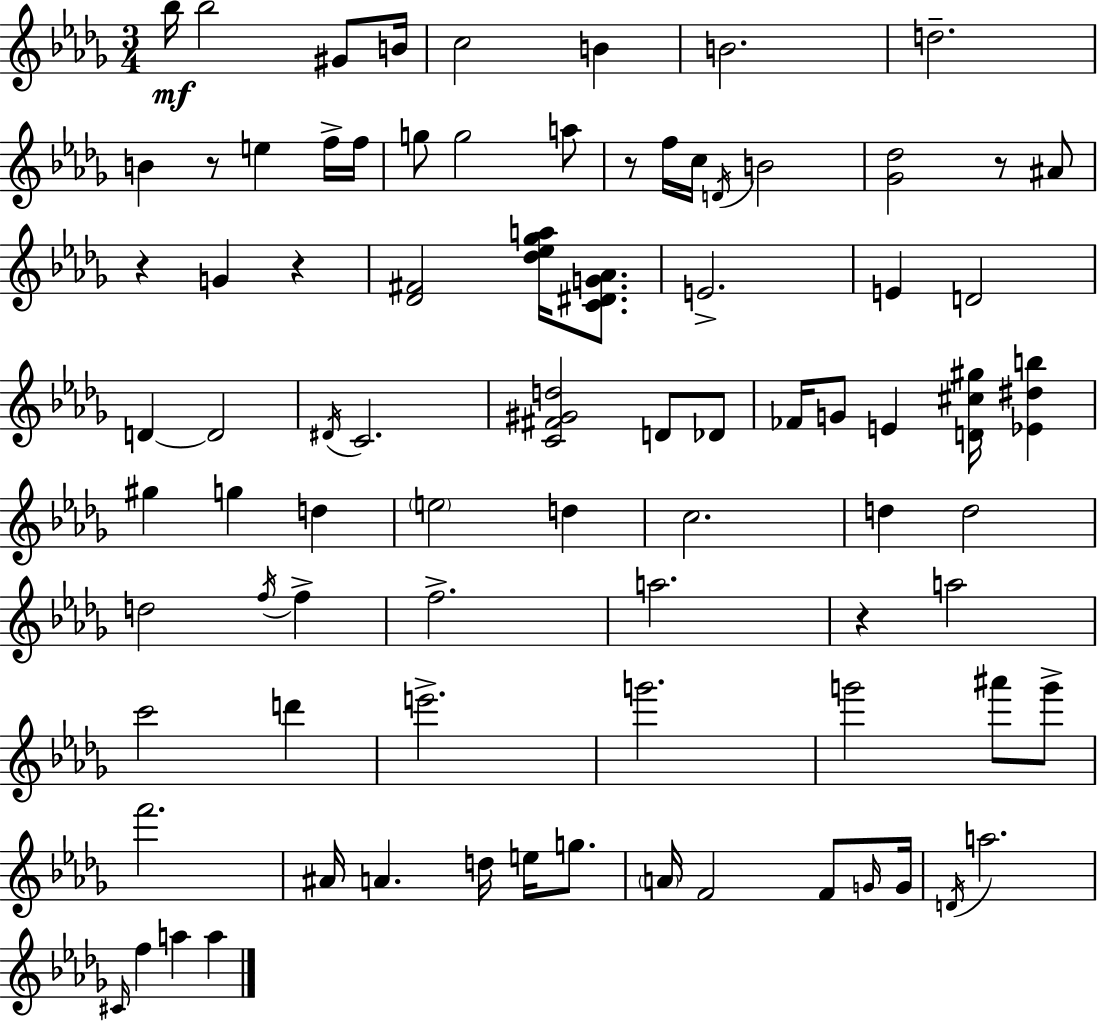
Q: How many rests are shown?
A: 6